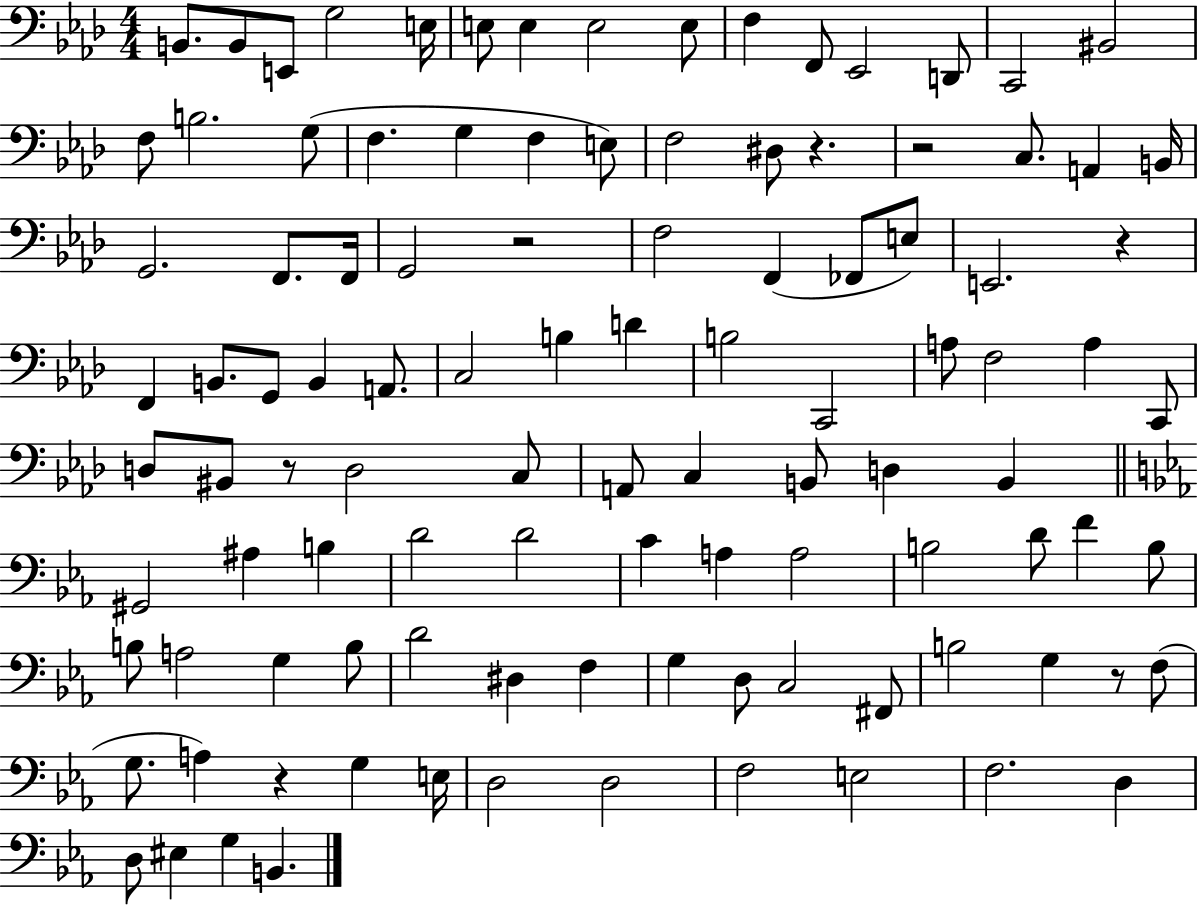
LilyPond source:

{
  \clef bass
  \numericTimeSignature
  \time 4/4
  \key aes \major
  b,8. b,8 e,8 g2 e16 | e8 e4 e2 e8 | f4 f,8 ees,2 d,8 | c,2 bis,2 | \break f8 b2. g8( | f4. g4 f4 e8) | f2 dis8 r4. | r2 c8. a,4 b,16 | \break g,2. f,8. f,16 | g,2 r2 | f2 f,4( fes,8 e8) | e,2. r4 | \break f,4 b,8. g,8 b,4 a,8. | c2 b4 d'4 | b2 c,2 | a8 f2 a4 c,8 | \break d8 bis,8 r8 d2 c8 | a,8 c4 b,8 d4 b,4 | \bar "||" \break \key ees \major gis,2 ais4 b4 | d'2 d'2 | c'4 a4 a2 | b2 d'8 f'4 b8 | \break b8 a2 g4 b8 | d'2 dis4 f4 | g4 d8 c2 fis,8 | b2 g4 r8 f8( | \break g8. a4) r4 g4 e16 | d2 d2 | f2 e2 | f2. d4 | \break d8 eis4 g4 b,4. | \bar "|."
}